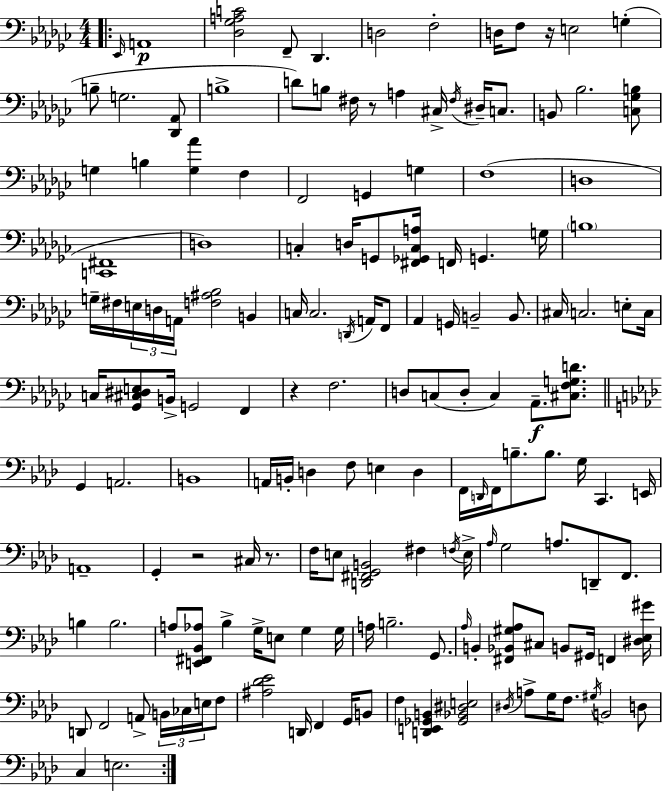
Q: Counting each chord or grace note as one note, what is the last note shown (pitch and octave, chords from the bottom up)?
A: E3